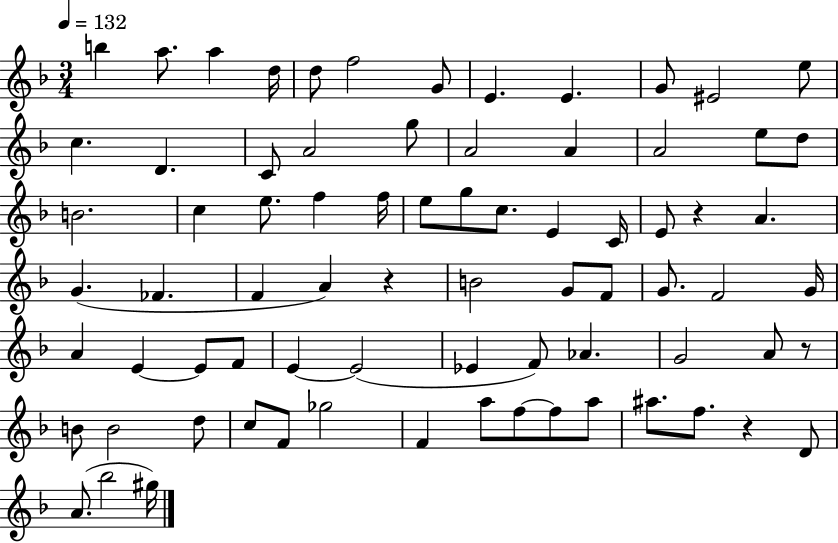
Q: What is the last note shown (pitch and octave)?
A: G#5